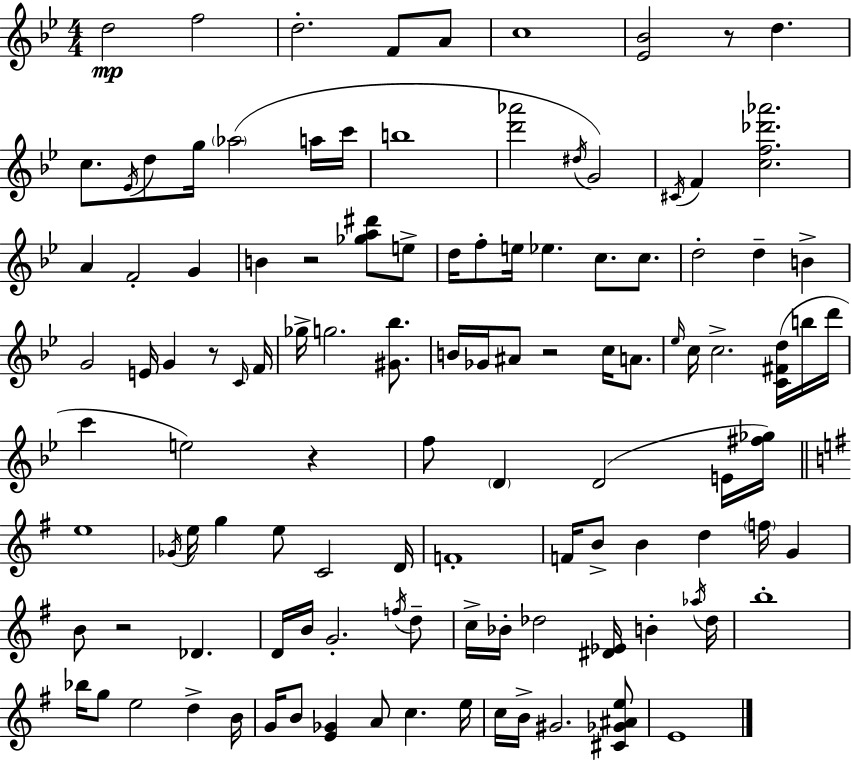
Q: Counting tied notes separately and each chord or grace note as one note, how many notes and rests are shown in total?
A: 114